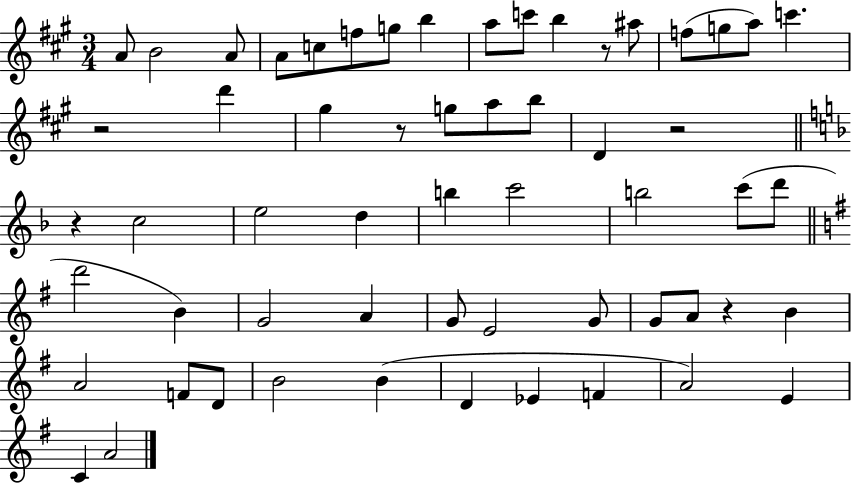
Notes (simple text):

A4/e B4/h A4/e A4/e C5/e F5/e G5/e B5/q A5/e C6/e B5/q R/e A#5/e F5/e G5/e A5/e C6/q. R/h D6/q G#5/q R/e G5/e A5/e B5/e D4/q R/h R/q C5/h E5/h D5/q B5/q C6/h B5/h C6/e D6/e D6/h B4/q G4/h A4/q G4/e E4/h G4/e G4/e A4/e R/q B4/q A4/h F4/e D4/e B4/h B4/q D4/q Eb4/q F4/q A4/h E4/q C4/q A4/h